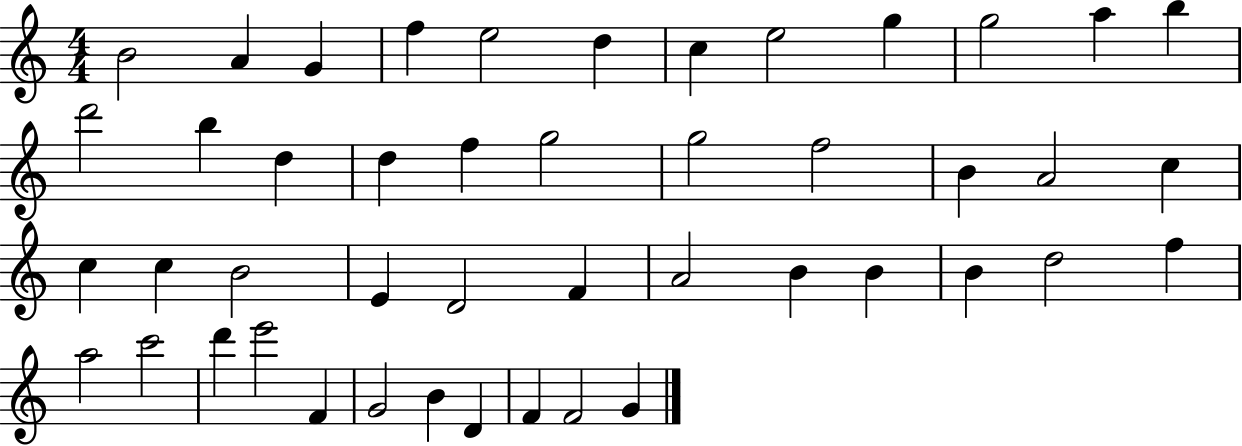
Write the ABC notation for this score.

X:1
T:
M:4/4
L:1/8
K:C
B4 A2 G2 | f2 e4 d2 | c2 e4 g2 | g4 a2 b2 |
d'4 b2 d2 | d2 f2 g4 | g4 f4 | B2 A4 c2 |
c2 c2 B4 | E2 D4 F2 | A4 B2 B2 | B2 d4 f2 |
a4 c'4 | d'2 e'4 F2 | G4 B2 D2 | F2 F4 G2 |]